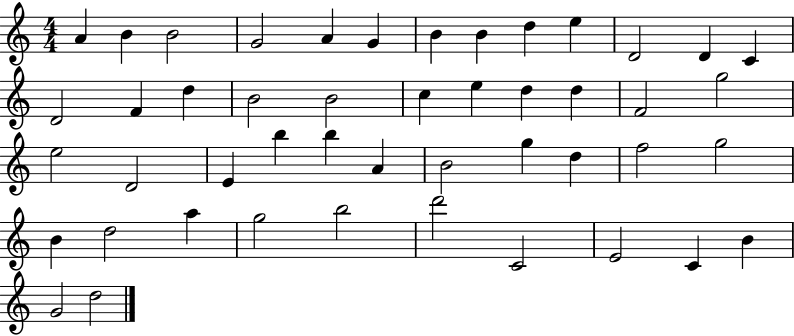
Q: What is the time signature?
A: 4/4